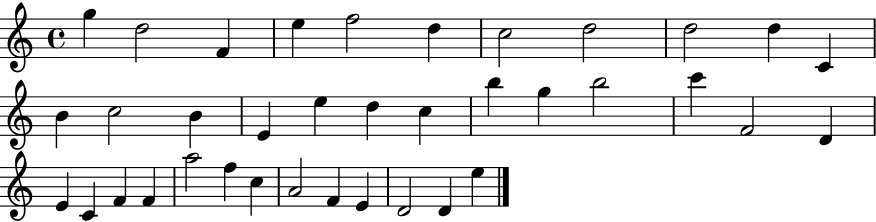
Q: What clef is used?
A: treble